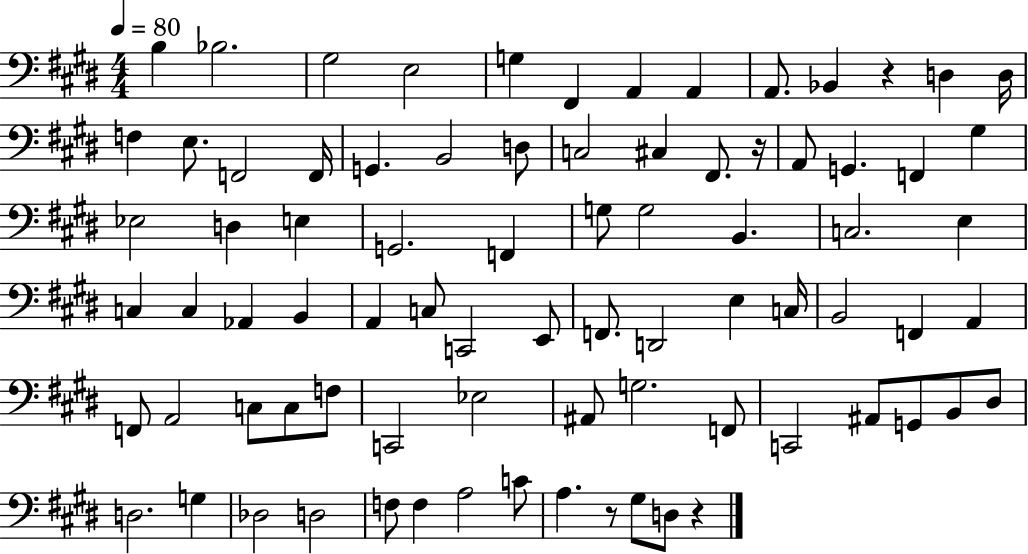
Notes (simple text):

B3/q Bb3/h. G#3/h E3/h G3/q F#2/q A2/q A2/q A2/e. Bb2/q R/q D3/q D3/s F3/q E3/e. F2/h F2/s G2/q. B2/h D3/e C3/h C#3/q F#2/e. R/s A2/e G2/q. F2/q G#3/q Eb3/h D3/q E3/q G2/h. F2/q G3/e G3/h B2/q. C3/h. E3/q C3/q C3/q Ab2/q B2/q A2/q C3/e C2/h E2/e F2/e. D2/h E3/q C3/s B2/h F2/q A2/q F2/e A2/h C3/e C3/e F3/e C2/h Eb3/h A#2/e G3/h. F2/e C2/h A#2/e G2/e B2/e D#3/e D3/h. G3/q Db3/h D3/h F3/e F3/q A3/h C4/e A3/q. R/e G#3/e D3/e R/q